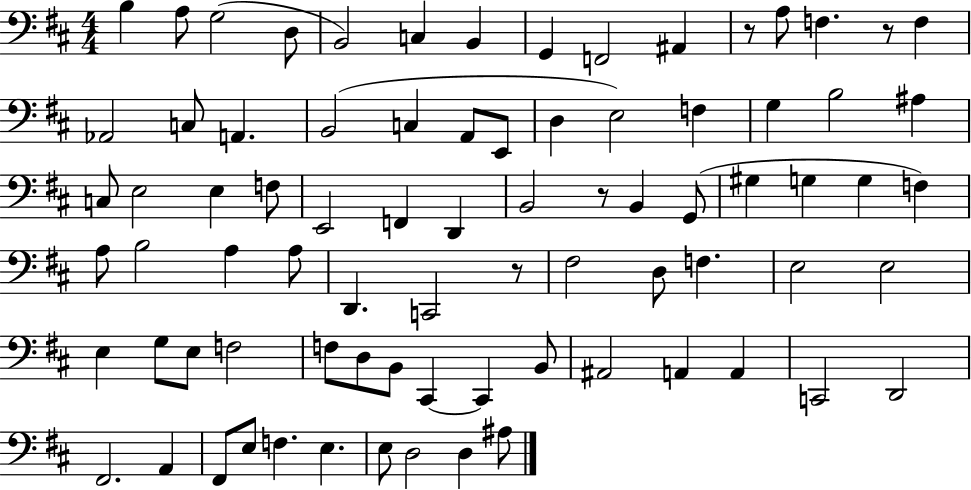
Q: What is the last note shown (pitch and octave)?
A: A#3